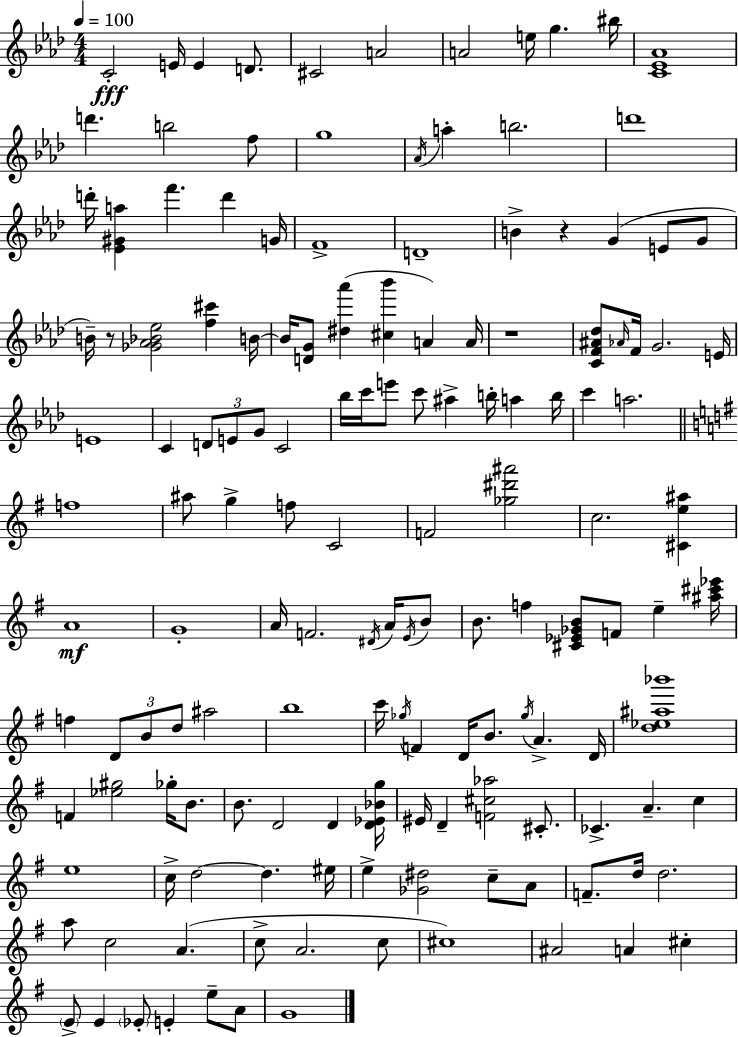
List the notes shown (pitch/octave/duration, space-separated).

C4/h E4/s E4/q D4/e. C#4/h A4/h A4/h E5/s G5/q. B#5/s [C4,Eb4,Ab4]/w D6/q. B5/h F5/e G5/w {Ab4/s} A5/q B5/h. D6/w D6/s [Eb4,G#4,A5]/q F6/q. D6/q G4/s F4/w D4/w B4/q R/q G4/q E4/e G4/e B4/s R/e [Gb4,Ab4,Bb4,Eb5]/h [F5,C#6]/q B4/s B4/s [D4,G4]/e [D#5,Ab6]/q [C#5,Bb6]/q A4/q A4/s R/w [C4,F4,A#4,Db5]/e {Ab4/s} F4/s G4/h. E4/s E4/w C4/q 3(D4/e E4/e G4/e) C4/h Bb5/s C6/s E6/e C6/e A#5/q B5/s A5/q B5/s C6/q A5/h. F5/w A#5/e G5/q F5/e C4/h F4/h [Gb5,D#6,A#6]/h C5/h. [C#4,E5,A#5]/q A4/w G4/w A4/s F4/h. {D#4/s} A4/s {E4/s} B4/e B4/e. F5/q [C#4,Eb4,Gb4,B4]/e F4/e E5/q [A#5,C#6,Eb6]/s F5/q 3(D4/e B4/e D5/e) A#5/h B5/w C6/s {Gb5/s} F4/q D4/s B4/e. {Gb5/s} A4/q. D4/s [D5,Eb5,A#5,Bb6]/w F4/q [Eb5,G#5]/h Gb5/s B4/e. B4/e. D4/h D4/q [D4,Eb4,Bb4,G5]/s E#4/s D4/q [F4,C#5,Ab5]/h C#4/e. Cb4/q. A4/q. C5/q E5/w C5/s D5/h D5/q. E#5/s E5/q [Gb4,D#5]/h C5/e A4/e F4/e. D5/s D5/h. A5/e C5/h A4/q. C5/e A4/h. C5/e C#5/w A#4/h A4/q C#5/q E4/e E4/q Eb4/e E4/q E5/e A4/e G4/w